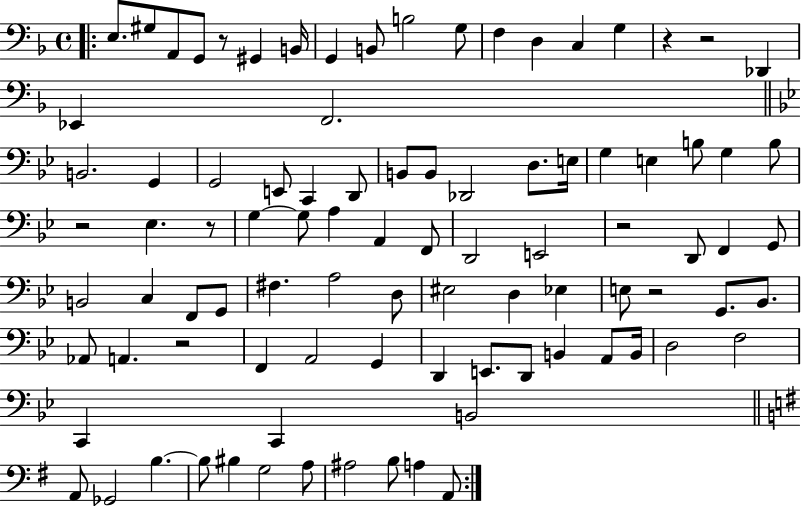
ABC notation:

X:1
T:
M:C
L:1/8
K:F clef=bass
|: E,3/2 ^G, A,, =G,, z ^G,,2 =B,,/2 | G,,2 =B,, =B,4 G, | F,2 D,2 C,2 G,2 | z2 z4 _D,,2 |
_E,,2 F,,6 ||
K:Bb clef=bass
=B,,6 G,,2 | G,,4 =E,, C,,2 D,, | =B,, =B,, _D,,4 =D,3/2 =E,/2 | G,2 =E,2 =B, G,2 =B, |
z4 E,3 z | G,2- G, A,2 A,,2 F,, | D,,4 =E,,4 | z4 D,, F,,2 G,, |
=B,,4 C,2 F,, G,, | ^F,3 A,4 D, | ^E,4 D,2 _E,2 | =E, z4 G,,3/2 B,,3/2 |
_A,, =A,,3 z4 | F,,2 A,,4 G,,2 | D,,2 =E,,3/2 D,, =B,,2 A,, =B,,/2 | D,4 F,4 |
C,,2 C,,2 =B,,4 ||
K:G clef=bass
A,, _G,,4 B,3- | B, ^B,2 G,4 A, | ^A,4 B, =A,2 =A,, :|